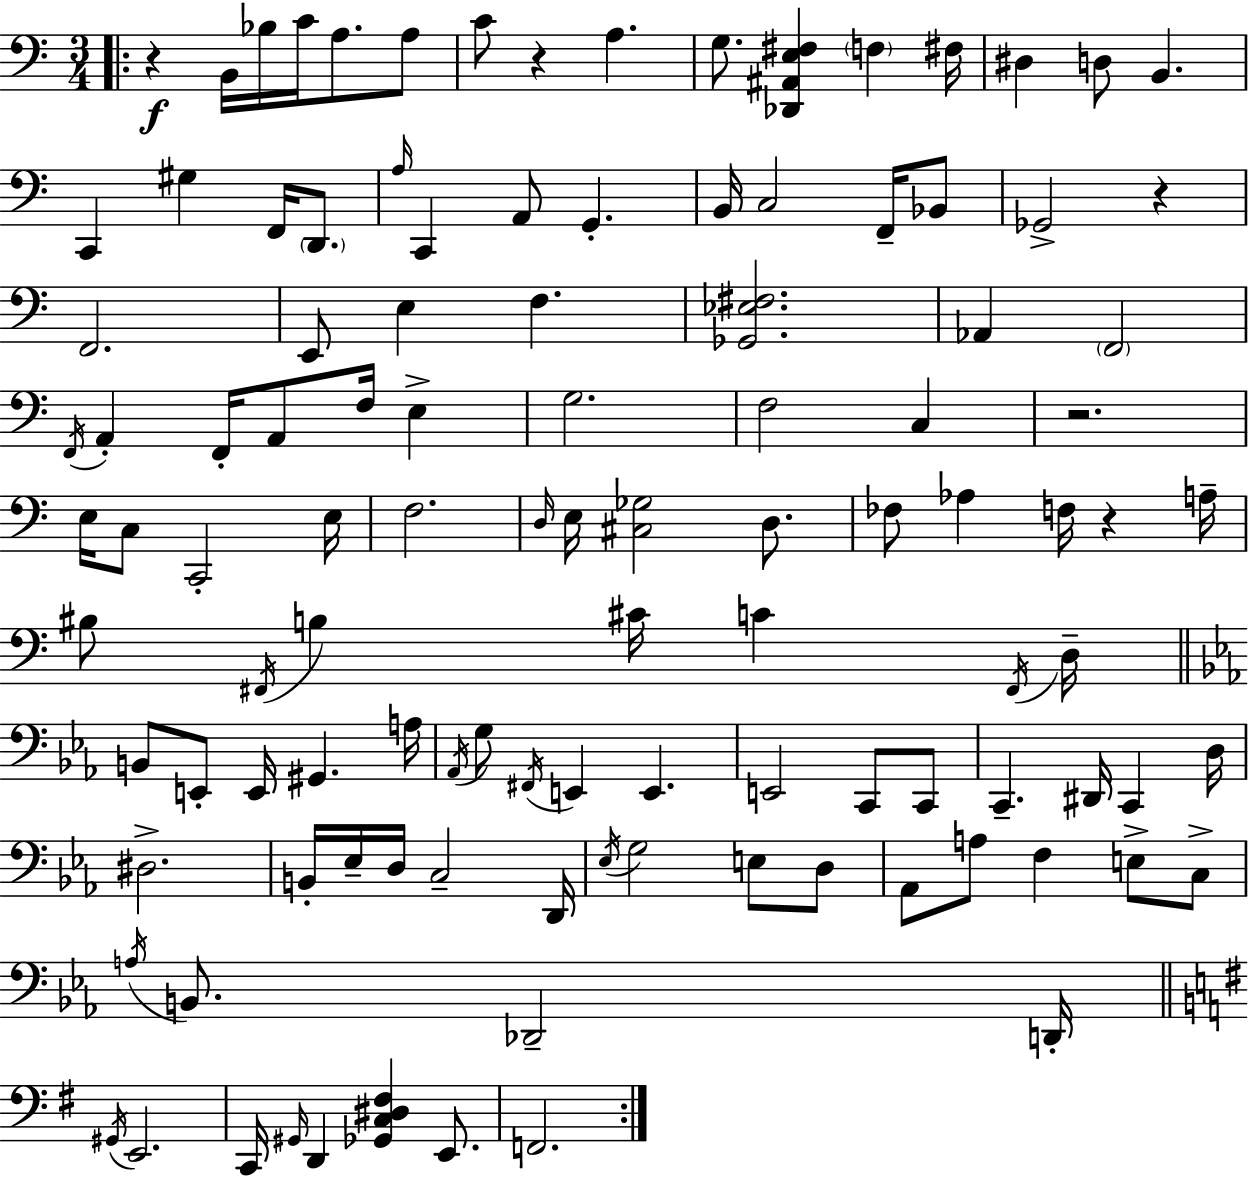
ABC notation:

X:1
T:
M:3/4
L:1/8
K:C clef=bass
|: !f!z2 B,,/2 _B,/2 C/2 A,3/2 A, | C z2 A,3 | G,3/2 [_D,,^A,,E,^F,]2 =F,2 ^F,/2 | ^D,2 =D, B,,3 |
C,,2 ^G,2 F,,/2 D,,3/2 | {A,/2} C,,2 A,, .G,,3 | B,,/2 C,4 !tenuto!F,,/2 _B,, | !accent!_G,,4 z2 |
F,,6 | E,, E,2 F,3 | [_G,,_E,^F,]6 | _A,,2 F,,4 |
{/F,,/2} .A,,2 .F,,/2 A,, F,/2 !accent!E,2 | G,6 | F,4 C,2 | z6 |
E,/2 C, .C,,4 E,/2 | F,6 | {D,/2} E,/2 [^C,_G,]4 D,3/2 | _F, _A,2 =F,/2 z2 !tenuto!=A,/2 |
^B, {/^F,,/2} =B,2 ^C/2 =C2 {/^F,,/2} !tenuto!D,/2 ||
K:Cm clef=bass
=B,, .=E,, =E,,/2 ^G,,3 =A,/2 | {/A,,/2} G, {/^F,,/2} =E,,2 =E,,3 | =E,,4 C,, C,, | !tenuto!C,,3 ^D,,/2 C,,2 =D,/2 |
!accent!^D,6 | .=B,,/2 !tenuto!E,/2 D,/2 !tenuto!C,4 D,,/2 | {/E,/2} G,4 =E, D, | A,, =A, F,2 !accent!=E, !accent!C, |
{/=A,/2} =B,,3/2 !tenuto!_D,,4 .=D,,/2 ||
K:Em clef=bass
{/^G,,/2} E,,6 | C,,/2 {^G,,/2} D,,2 [_G,,C,^D,F,]2 E,,3/2 | =F,,6 :|